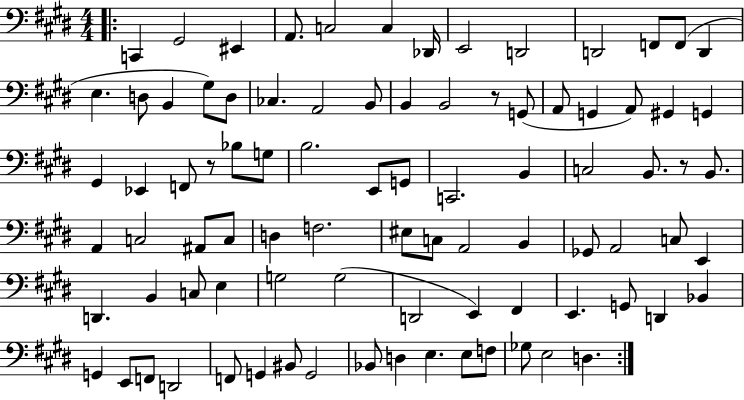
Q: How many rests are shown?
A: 3